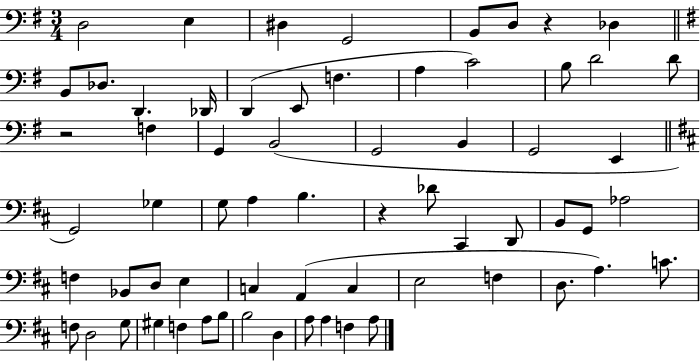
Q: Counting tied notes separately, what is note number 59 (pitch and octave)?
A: A3